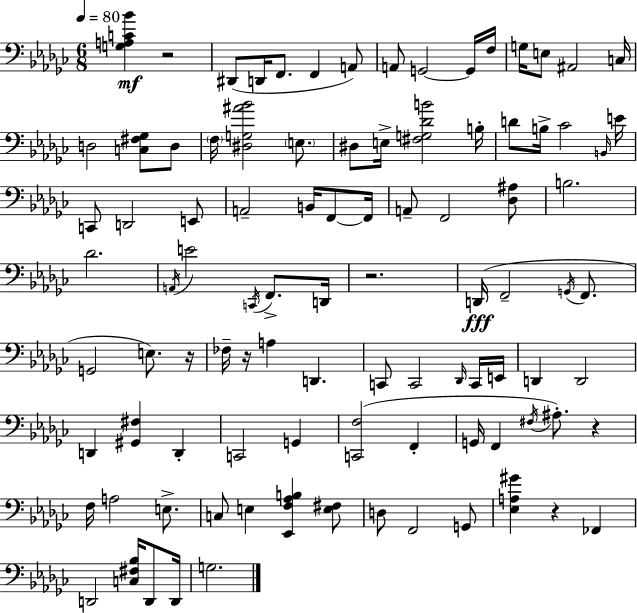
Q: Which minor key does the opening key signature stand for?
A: Eb minor